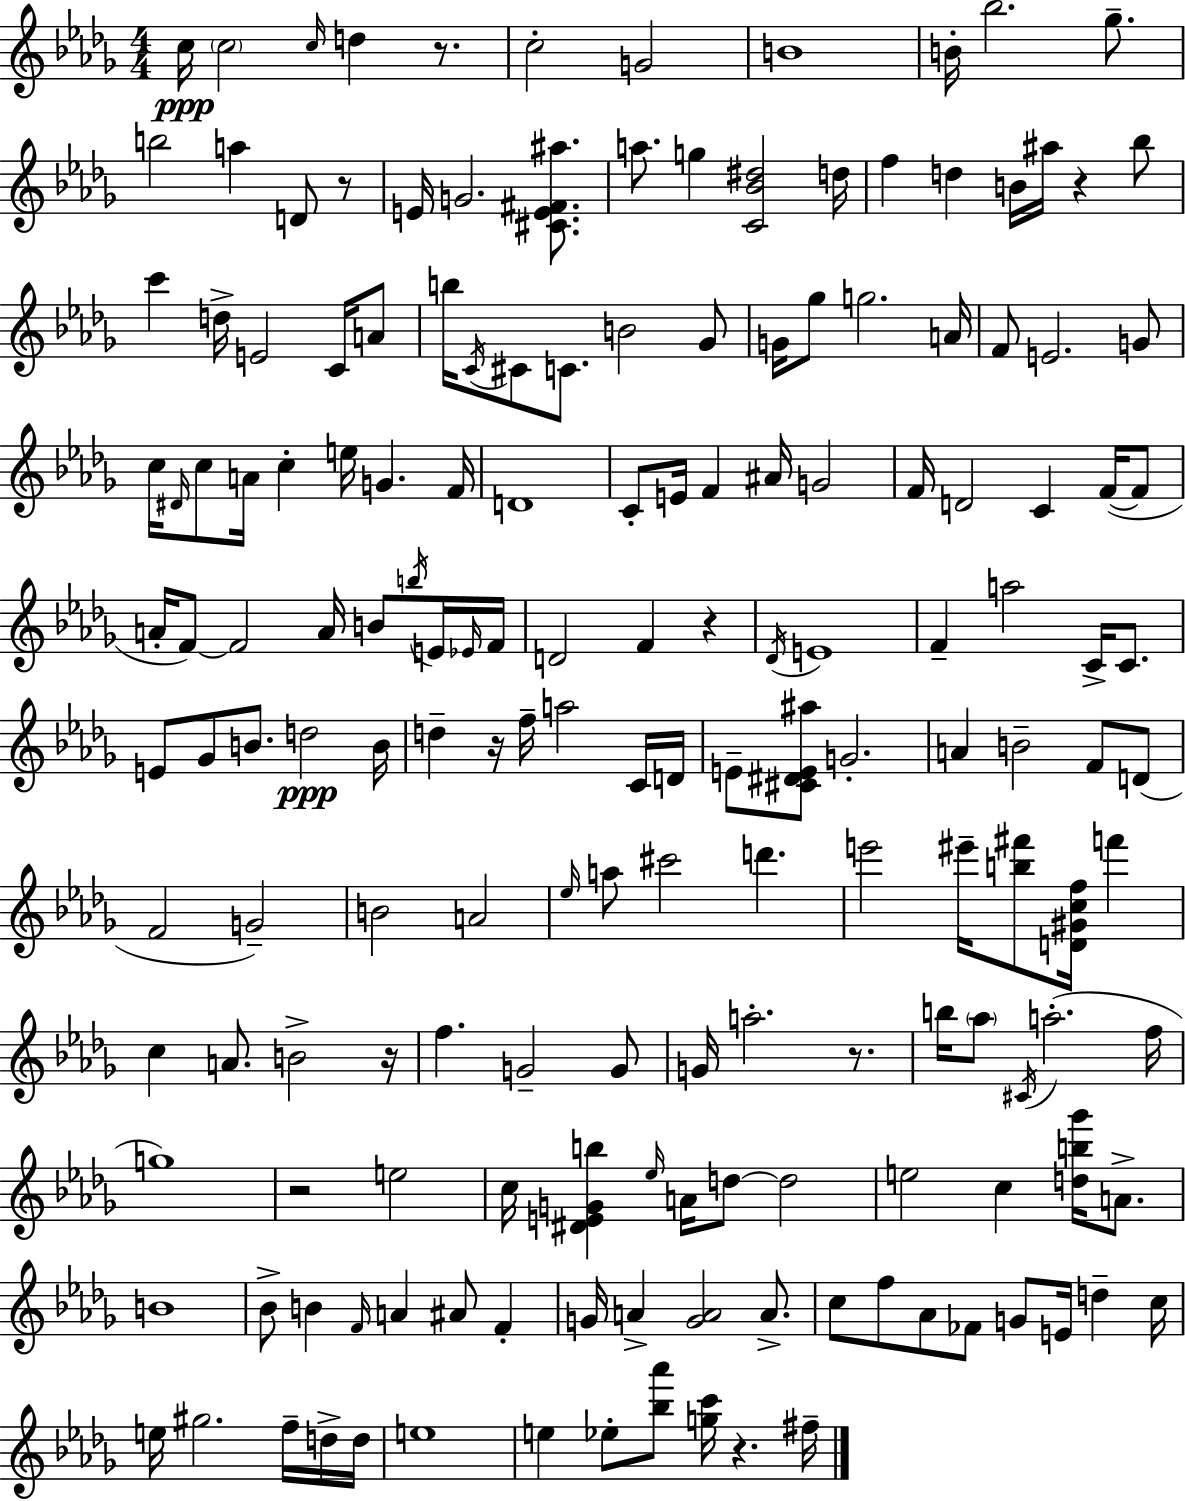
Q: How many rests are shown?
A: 9